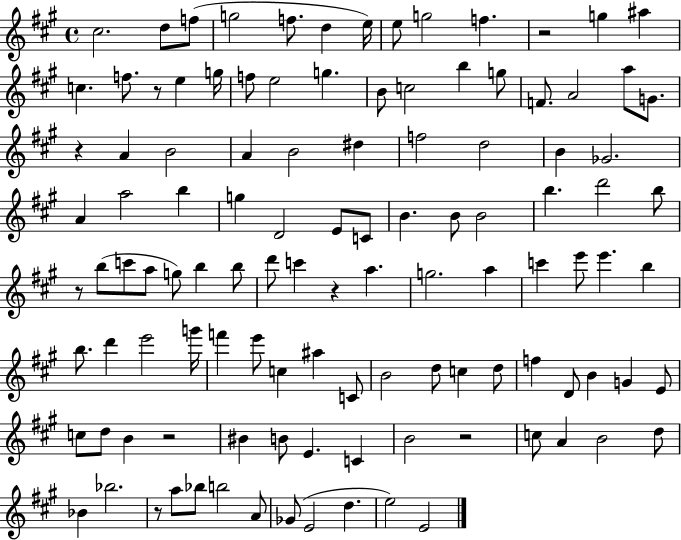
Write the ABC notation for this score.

X:1
T:
M:C
L:1/8
K:A
c6 d (=f | =g4 =f3/2 d2 e/2) | e =g4 =f3 | z4 =g2 ^a2 |
=c3 =f3/2 z e2 =g/2 | =f e4 =g3 | B =c4 b2 =g | =F3/2 A4 a =G3/2 |
z2 A2 B4 | A2 B4 ^d2 | =f4 d4 | B2 _G6 |
A2 a4 b2 | =g2 D4 E =C | B3 B B4 | b3 d'4 b |
z (b =c' a =g) b2 b | d' =c'2 z2 a3 | =g6 a2 | =c'2 e' e'3 b2 |
b3/2 d'2 e'4 =g'/2 | =f'2 e' =c2 ^a2 =C | B4 d =c2 d | =f2 D B2 =G2 E |
=c d B2 z4 | ^B2 =B E3 =C2 | B4 z4 | =c A2 B4 d |
_B2 _b6 | z a _b =b4 A | (_G E4 d3 | e4) E4 |]